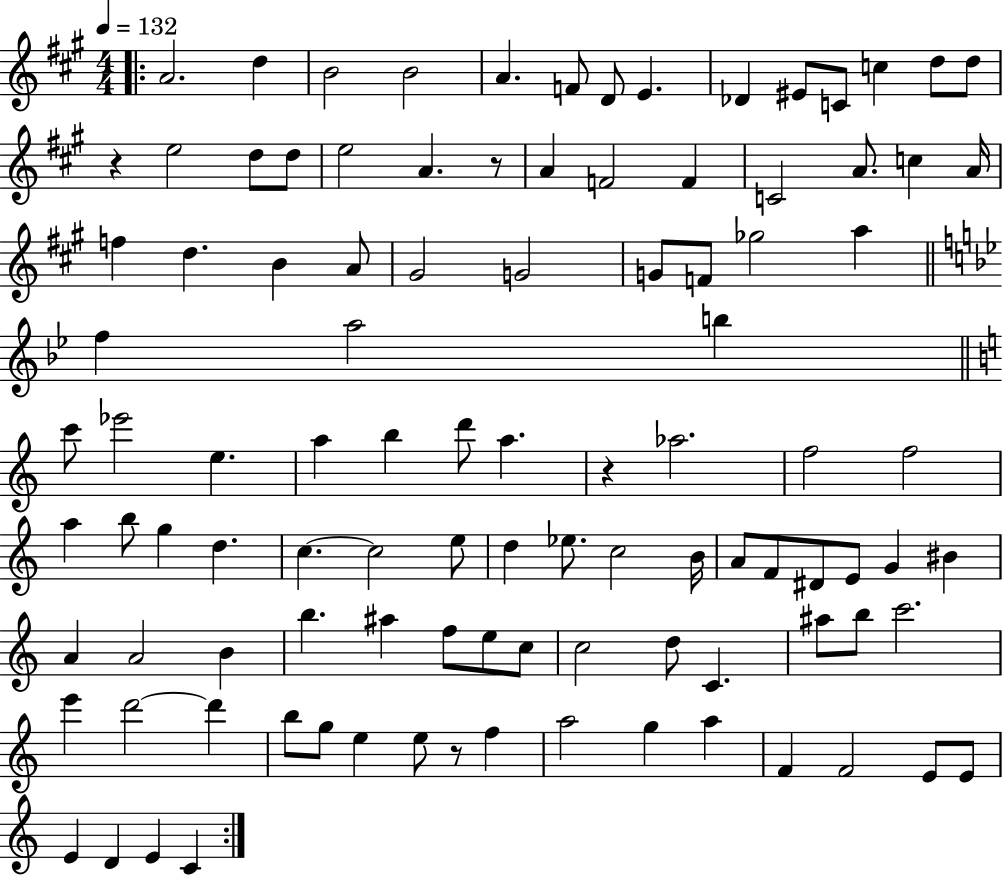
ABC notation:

X:1
T:
M:4/4
L:1/8
Q:1/4=132
K:A
|: A6 d2 | B4 B4 | A3 =F D E3 | _D2 ^E =C =c2 =d =d |
z2 e4 d d | e4 A3 z | A2 =F4 =F2 | =C4 A3/2 =c2 A/2 |
=f2 d3 B2 A | G4 =G4 | =G =F _g4 a2 ||
K:Bb
f2 a4 =b2 ||
K:Am
c' _e'4 =e3 | a2 b2 d' a3 | z2 _a6 | f4 f4 |
a2 b g2 d3 | c3- c4 e | d2 _e3/2 c4 B/2 | A F ^D E G2 ^B2 |
A2 A4 B2 | b3 ^a2 f e c | c4 d C3 | ^a b c'6 |
e'2 d'4- d'2 | b g e2 e z f2 | a4 g2 a2 | F2 F4 E E |
E2 D2 E2 C2 :|